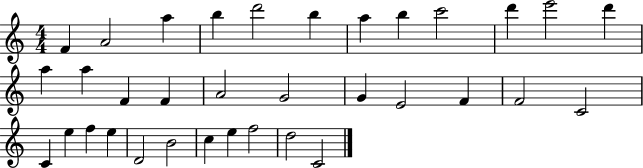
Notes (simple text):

F4/q A4/h A5/q B5/q D6/h B5/q A5/q B5/q C6/h D6/q E6/h D6/q A5/q A5/q F4/q F4/q A4/h G4/h G4/q E4/h F4/q F4/h C4/h C4/q E5/q F5/q E5/q D4/h B4/h C5/q E5/q F5/h D5/h C4/h